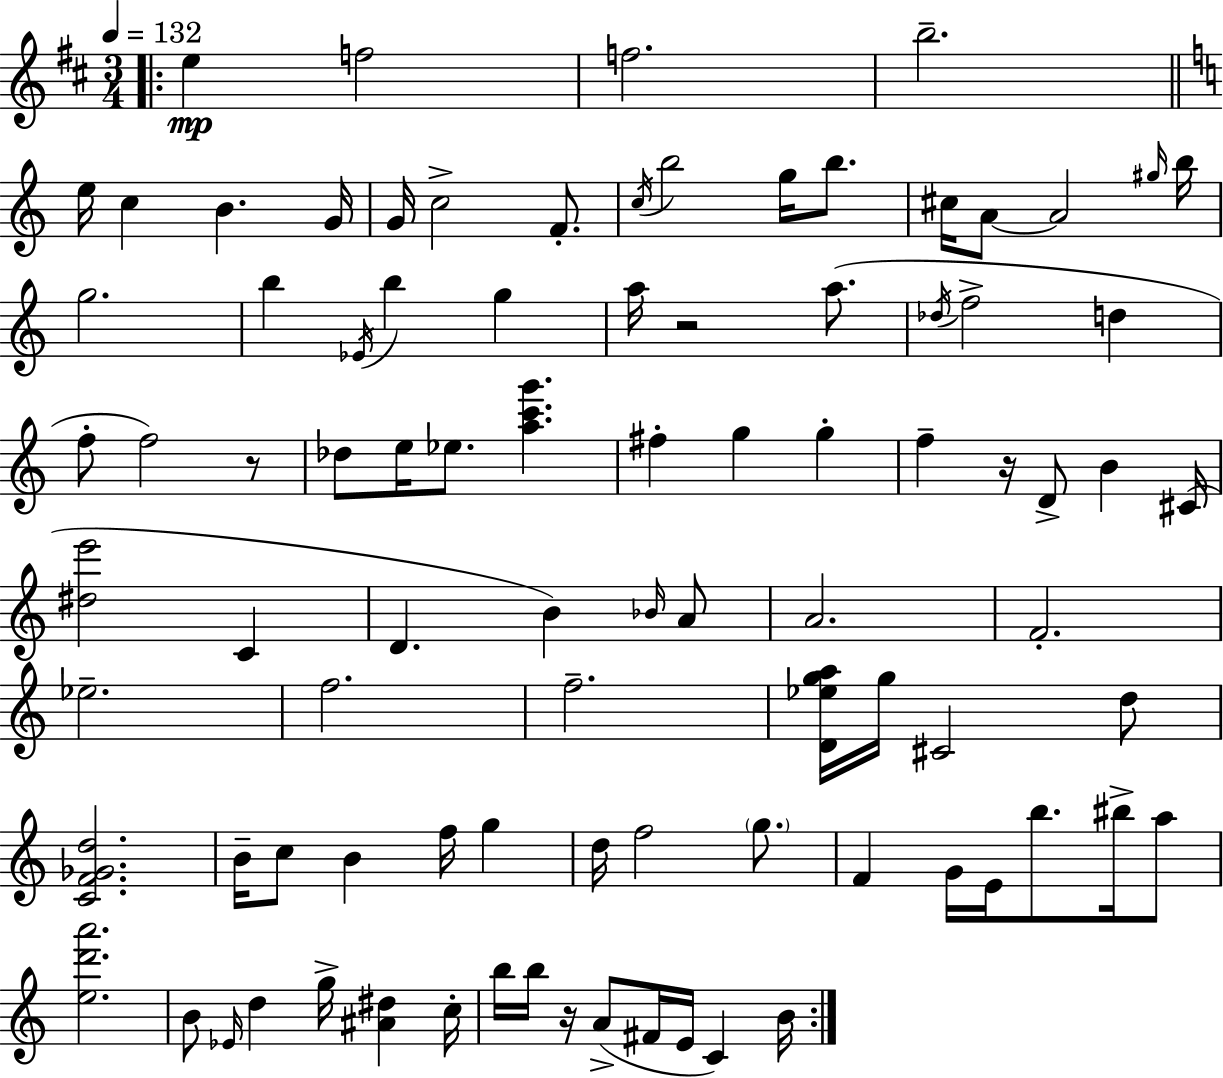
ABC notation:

X:1
T:
M:3/4
L:1/8
Q:1/4=132
K:D
|: !mp!e2 =f4 | =f6 | !tenuto!b6 ||
K:C
e/2 c2 B3 G/2 | G/2 !accent!c4 .F3/2 | {/c/2} b4 g/2 b3/2 | ^c/2 A- A4 {^g/2} b/2 |
g6 | b2 {/_E/2} b2 g2 | a/2 z4 (a3/2 | {/_d/2} !accent!f4 =d2 |
.f f4) z | _d e/2 _e3/2 [ac'g']3 | .^f2 g2 .g2 | !tenuto!f2 z/2 !accent!D B2 (^C/2 |
[^de']4 C2 | D3 B2) {_B/2} A | A6 | .F6 |
!tenuto!_e6 | f6 | !tenuto!f6 | [D_ega]/2 g/2 ^C4 d |
[CF_Gd]6 | !tenuto!B/2 c B2 f/2 g2 | d/2 f4 g3/2 | F2 G/2 E/2 b3/2 !accent!^b/2 a |
[ed'a']6 | B {_E/2} d2 !accent!g/2 [^A^d]2 .c/2 | b/2 b/2 z/2 (!accent!A ^F/2 E/2 C2) B/2 :|